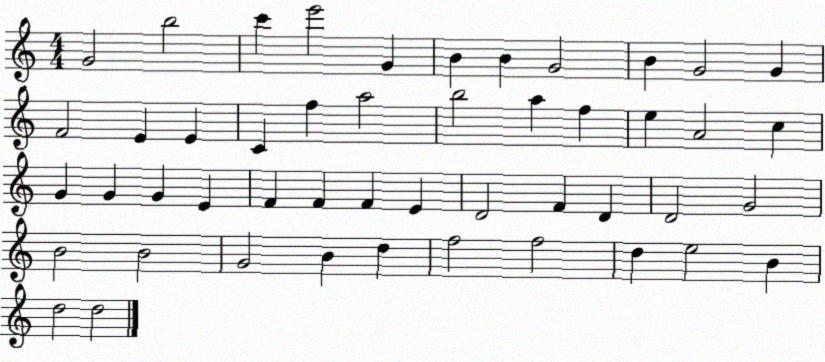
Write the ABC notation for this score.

X:1
T:
M:4/4
L:1/8
K:C
G4 b4 | c'2 e'4 G2 | B2 B2 G4 | B2 G4 G2 |
F4 E2 E2 | C2 f2 a4 | b4 a2 f2 | e2 A4 c2 |
G2 G2 G2 E2 | F2 F2 F2 E2 | D4 F2 D2 | D4 G4 |
B4 B4 | G4 B2 d2 | f4 f4 | d2 e4 B2 |
d4 d4 |]